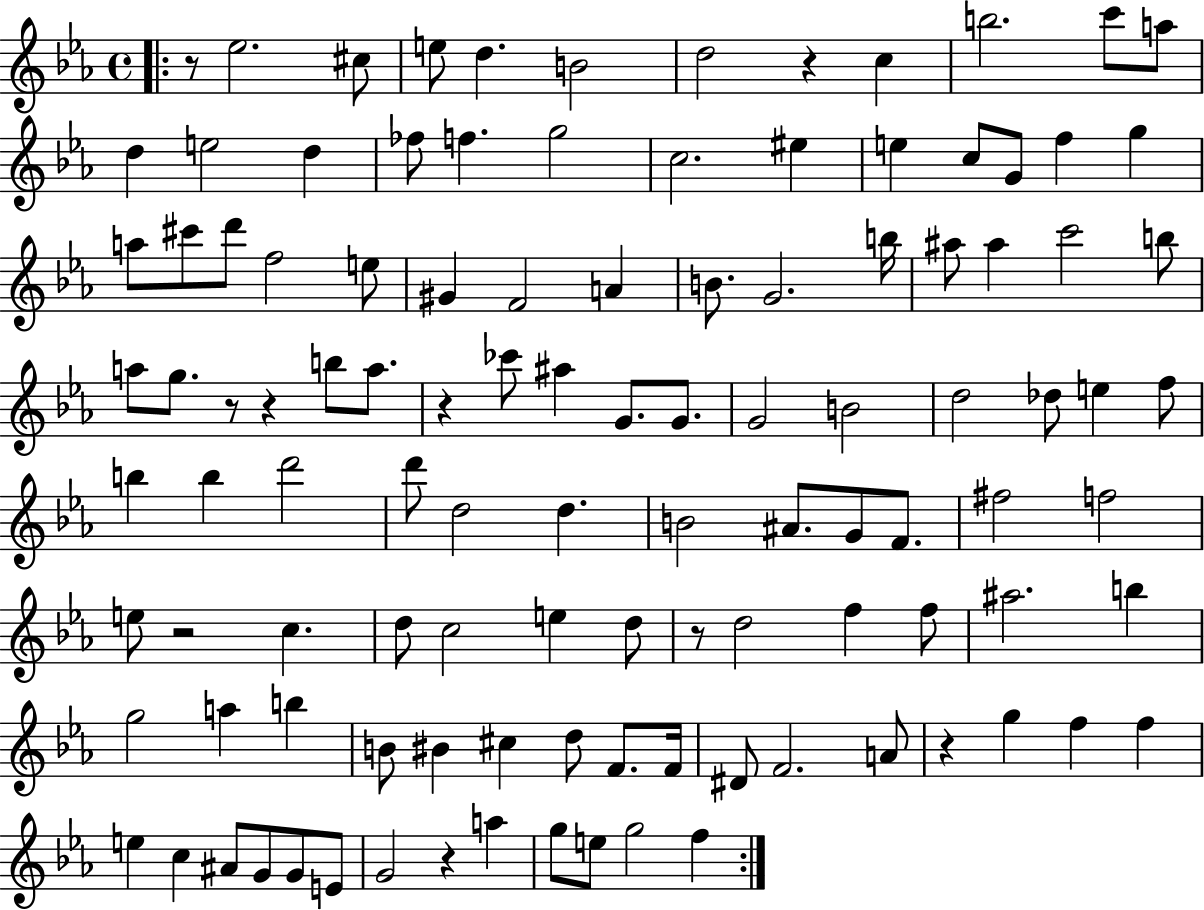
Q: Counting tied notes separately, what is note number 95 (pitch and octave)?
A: G4